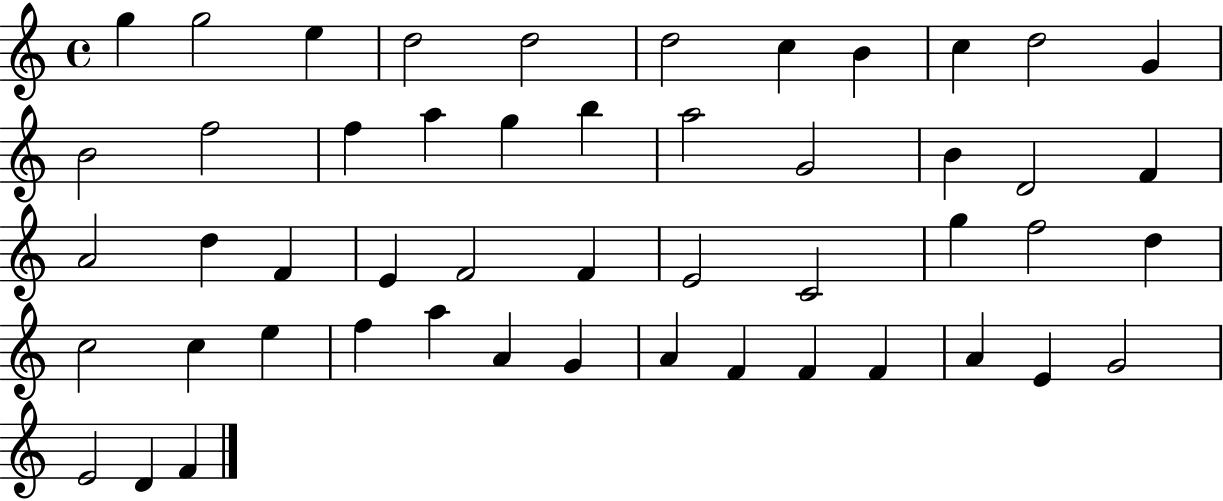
{
  \clef treble
  \time 4/4
  \defaultTimeSignature
  \key c \major
  g''4 g''2 e''4 | d''2 d''2 | d''2 c''4 b'4 | c''4 d''2 g'4 | \break b'2 f''2 | f''4 a''4 g''4 b''4 | a''2 g'2 | b'4 d'2 f'4 | \break a'2 d''4 f'4 | e'4 f'2 f'4 | e'2 c'2 | g''4 f''2 d''4 | \break c''2 c''4 e''4 | f''4 a''4 a'4 g'4 | a'4 f'4 f'4 f'4 | a'4 e'4 g'2 | \break e'2 d'4 f'4 | \bar "|."
}